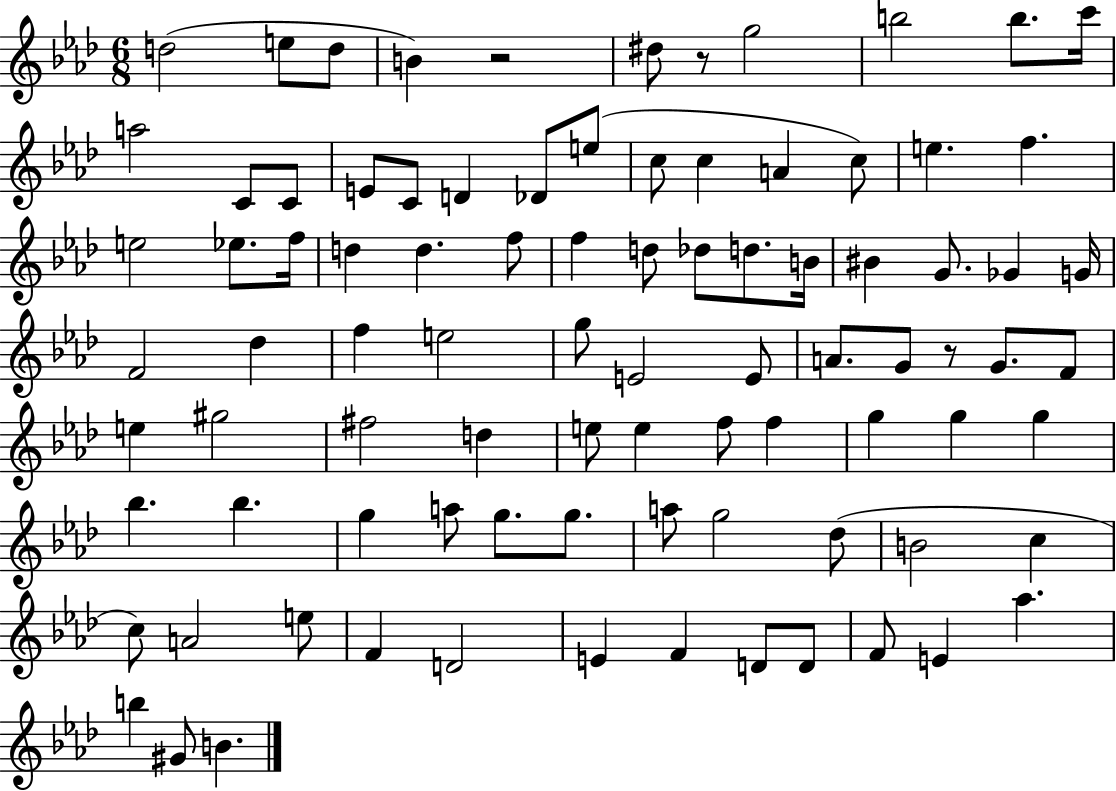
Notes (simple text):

D5/h E5/e D5/e B4/q R/h D#5/e R/e G5/h B5/h B5/e. C6/s A5/h C4/e C4/e E4/e C4/e D4/q Db4/e E5/e C5/e C5/q A4/q C5/e E5/q. F5/q. E5/h Eb5/e. F5/s D5/q D5/q. F5/e F5/q D5/e Db5/e D5/e. B4/s B#4/q G4/e. Gb4/q G4/s F4/h Db5/q F5/q E5/h G5/e E4/h E4/e A4/e. G4/e R/e G4/e. F4/e E5/q G#5/h F#5/h D5/q E5/e E5/q F5/e F5/q G5/q G5/q G5/q Bb5/q. Bb5/q. G5/q A5/e G5/e. G5/e. A5/e G5/h Db5/e B4/h C5/q C5/e A4/h E5/e F4/q D4/h E4/q F4/q D4/e D4/e F4/e E4/q Ab5/q. B5/q G#4/e B4/q.